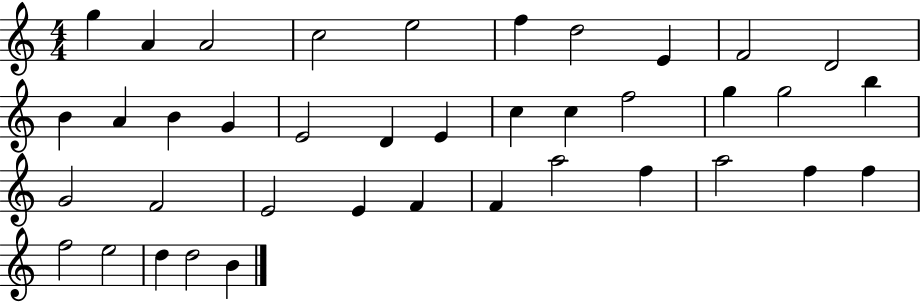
X:1
T:
M:4/4
L:1/8
K:C
g2 A2 A4 | c4 e4 | f2 d4 E2 | F4 D4 |
B2 A2 B2 G2 | E4 D2 E2 | c2 c2 f4 | g2 g4 b2 |
G4 F4 | E4 E2 F2 | F2 a4 f2 | a4 f2 f2 |
f4 e4 | d2 d4 B2 |]